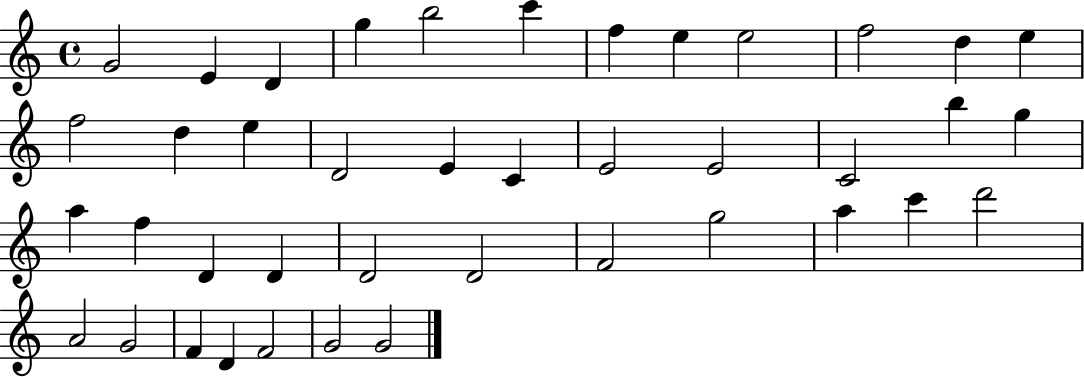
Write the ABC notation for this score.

X:1
T:
M:C
L:1/8
K:C
G4 E2 D2 | g2 b4 c'2 | f2 e2 e4 | f4 d2 e2 |
f4 d2 e2 | D4 E2 C2 | E4 E4 | C4 b2 g2 |
a2 f2 D2 D2 | D4 D4 | F4 g4 | a2 c'2 d'4 |
A4 G4 | F2 D2 F4 | G4 G4 |]